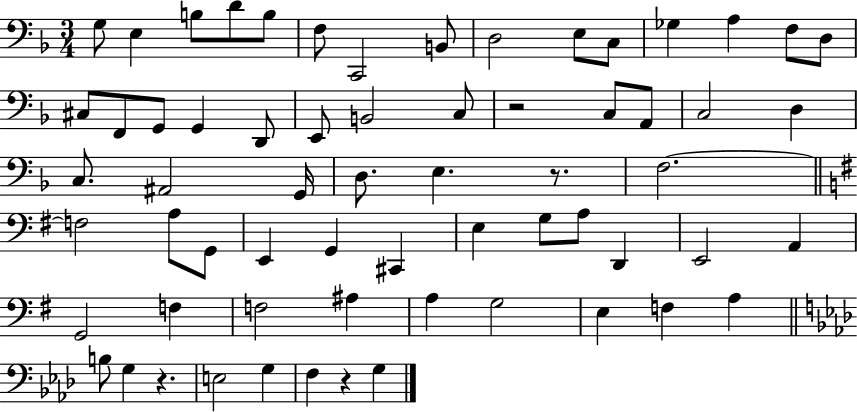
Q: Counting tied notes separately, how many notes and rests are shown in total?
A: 64